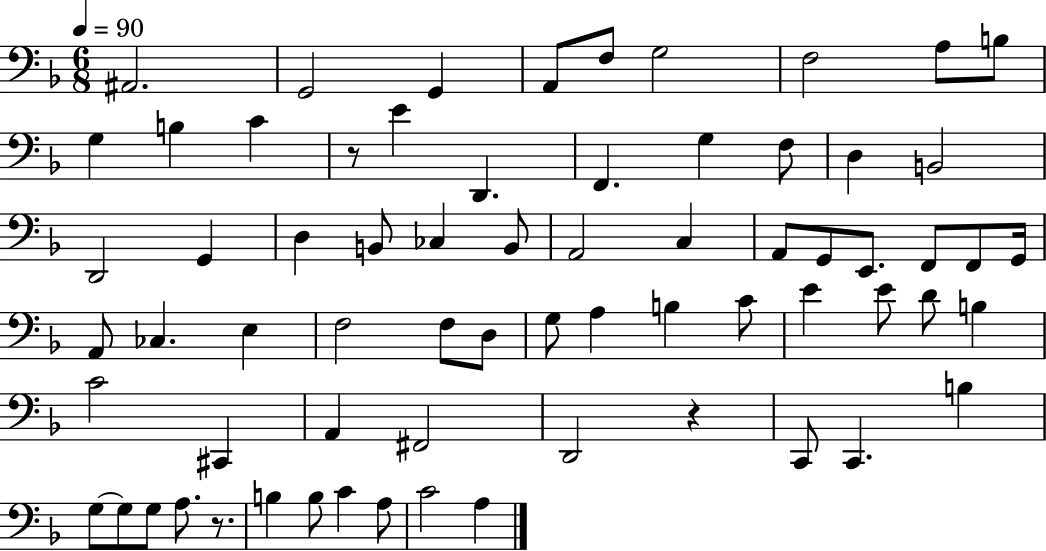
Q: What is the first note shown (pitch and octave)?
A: A#2